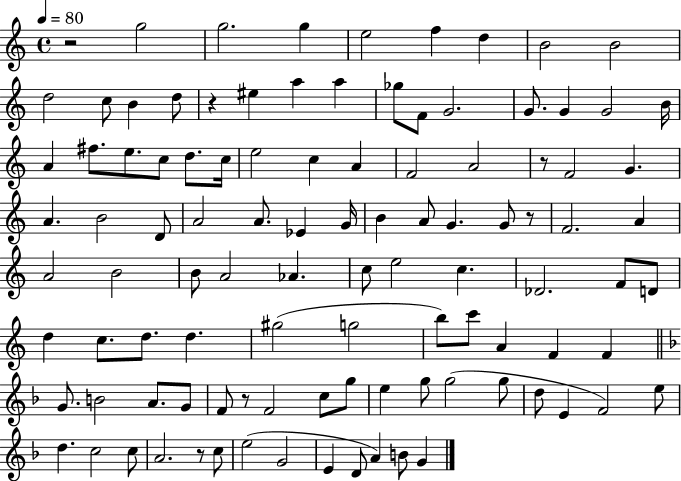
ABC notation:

X:1
T:
M:C
L:1/8
Q:1/4=80
K:C
z4 g4 | g6 g2 | e4 f2 d2 | B4 B4 |
d4 c B2 d | z2 ^e2 a2 a2 | _g F =G6 | G3/2 G2 G4 B/2 |
A2 ^f3/2 e3/2 c d3/2 c/2 | e4 c2 A2 | F4 A4 | z F4 G3 |
A3 B4 D | A4 A3/2 _E2 G/2 | B2 A G3 G z | F6 A2 |
A4 B4 | B A4 _A3 | c e4 c3 | _D6 F =D |
d2 c3/2 d3/2 d3 | (^g4 =g4 | b) c' A2 F2 F2 ||
K:F
G3/2 =B4 A3/2 G | F z F4 c g | e2 g (g4 g | d E2 F4) e |
d3 c4 c | A6 z c | (e4 G4 | E2 D A2) =B G2 |]